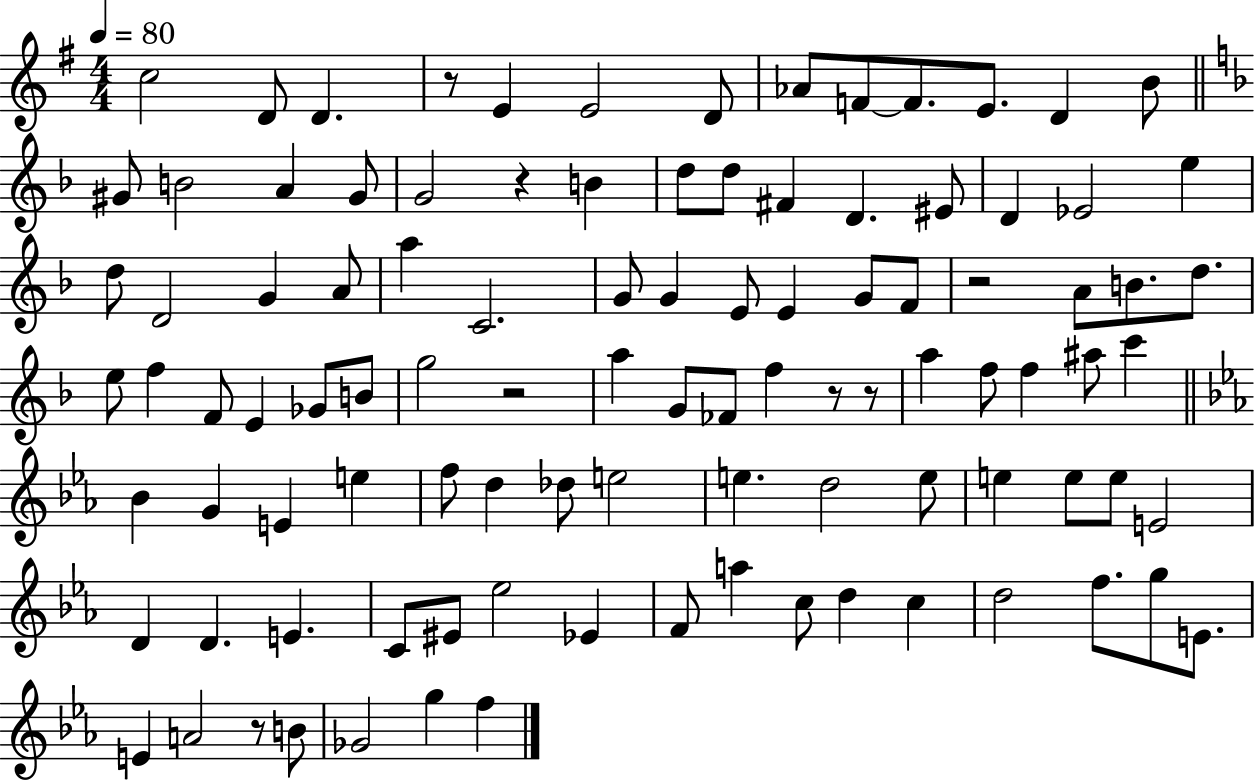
{
  \clef treble
  \numericTimeSignature
  \time 4/4
  \key g \major
  \tempo 4 = 80
  c''2 d'8 d'4. | r8 e'4 e'2 d'8 | aes'8 f'8~ f'8. e'8. d'4 b'8 | \bar "||" \break \key f \major gis'8 b'2 a'4 gis'8 | g'2 r4 b'4 | d''8 d''8 fis'4 d'4. eis'8 | d'4 ees'2 e''4 | \break d''8 d'2 g'4 a'8 | a''4 c'2. | g'8 g'4 e'8 e'4 g'8 f'8 | r2 a'8 b'8. d''8. | \break e''8 f''4 f'8 e'4 ges'8 b'8 | g''2 r2 | a''4 g'8 fes'8 f''4 r8 r8 | a''4 f''8 f''4 ais''8 c'''4 | \break \bar "||" \break \key c \minor bes'4 g'4 e'4 e''4 | f''8 d''4 des''8 e''2 | e''4. d''2 e''8 | e''4 e''8 e''8 e'2 | \break d'4 d'4. e'4. | c'8 eis'8 ees''2 ees'4 | f'8 a''4 c''8 d''4 c''4 | d''2 f''8. g''8 e'8. | \break e'4 a'2 r8 b'8 | ges'2 g''4 f''4 | \bar "|."
}